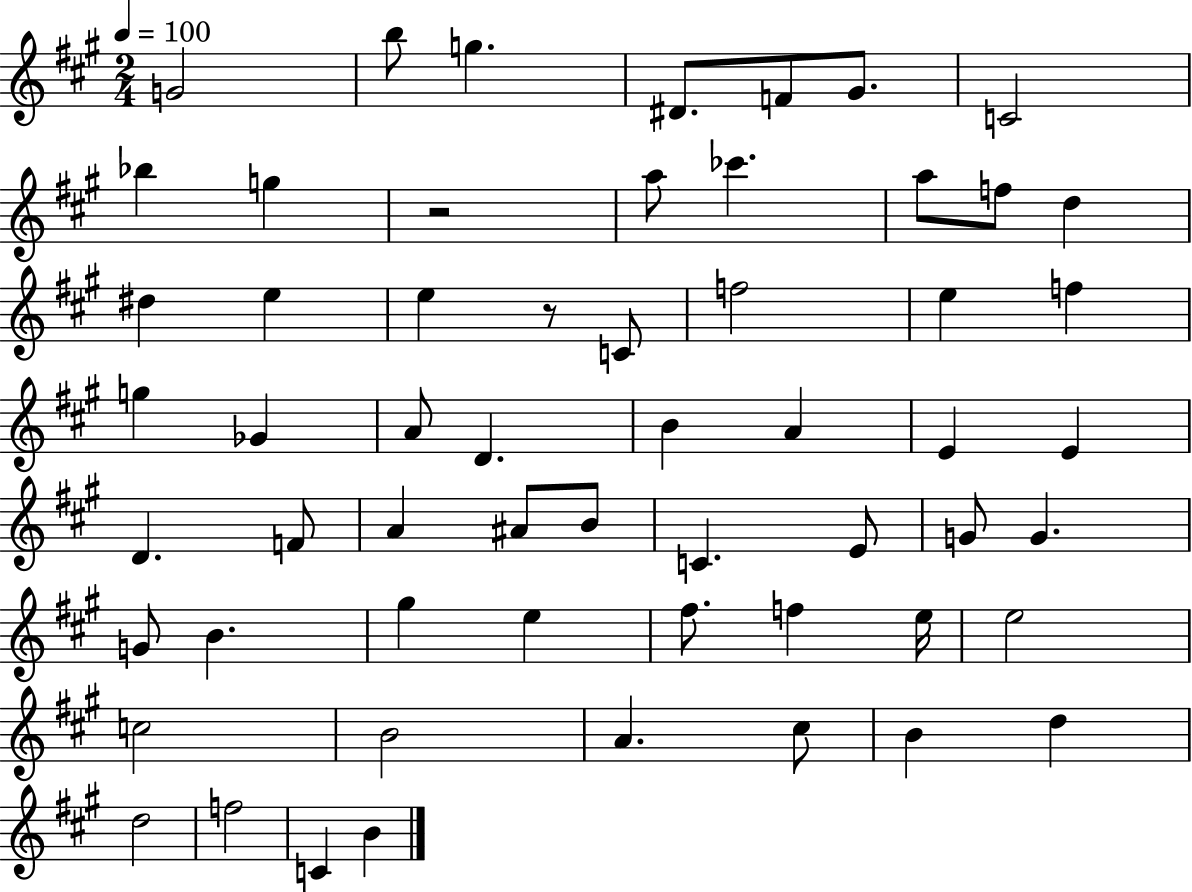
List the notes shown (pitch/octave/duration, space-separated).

G4/h B5/e G5/q. D#4/e. F4/e G#4/e. C4/h Bb5/q G5/q R/h A5/e Cb6/q. A5/e F5/e D5/q D#5/q E5/q E5/q R/e C4/e F5/h E5/q F5/q G5/q Gb4/q A4/e D4/q. B4/q A4/q E4/q E4/q D4/q. F4/e A4/q A#4/e B4/e C4/q. E4/e G4/e G4/q. G4/e B4/q. G#5/q E5/q F#5/e. F5/q E5/s E5/h C5/h B4/h A4/q. C#5/e B4/q D5/q D5/h F5/h C4/q B4/q